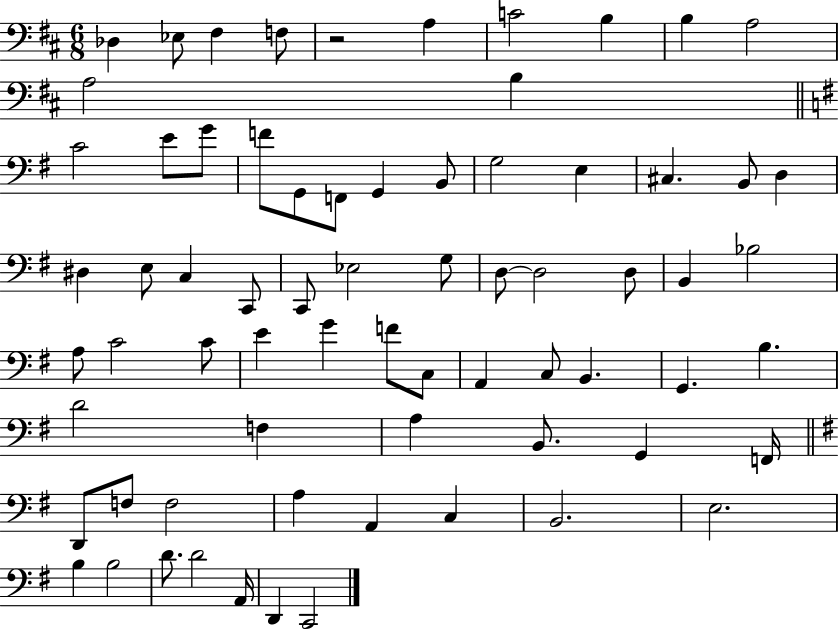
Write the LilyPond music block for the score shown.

{
  \clef bass
  \numericTimeSignature
  \time 6/8
  \key d \major
  des4 ees8 fis4 f8 | r2 a4 | c'2 b4 | b4 a2 | \break a2 b4 | \bar "||" \break \key g \major c'2 e'8 g'8 | f'8 g,8 f,8 g,4 b,8 | g2 e4 | cis4. b,8 d4 | \break dis4 e8 c4 c,8 | c,8 ees2 g8 | d8~ d2 d8 | b,4 bes2 | \break a8 c'2 c'8 | e'4 g'4 f'8 c8 | a,4 c8 b,4. | g,4. b4. | \break d'2 f4 | a4 b,8. g,4 f,16 | \bar "||" \break \key g \major d,8 f8 f2 | a4 a,4 c4 | b,2. | e2. | \break b4 b2 | d'8. d'2 a,16 | d,4 c,2 | \bar "|."
}